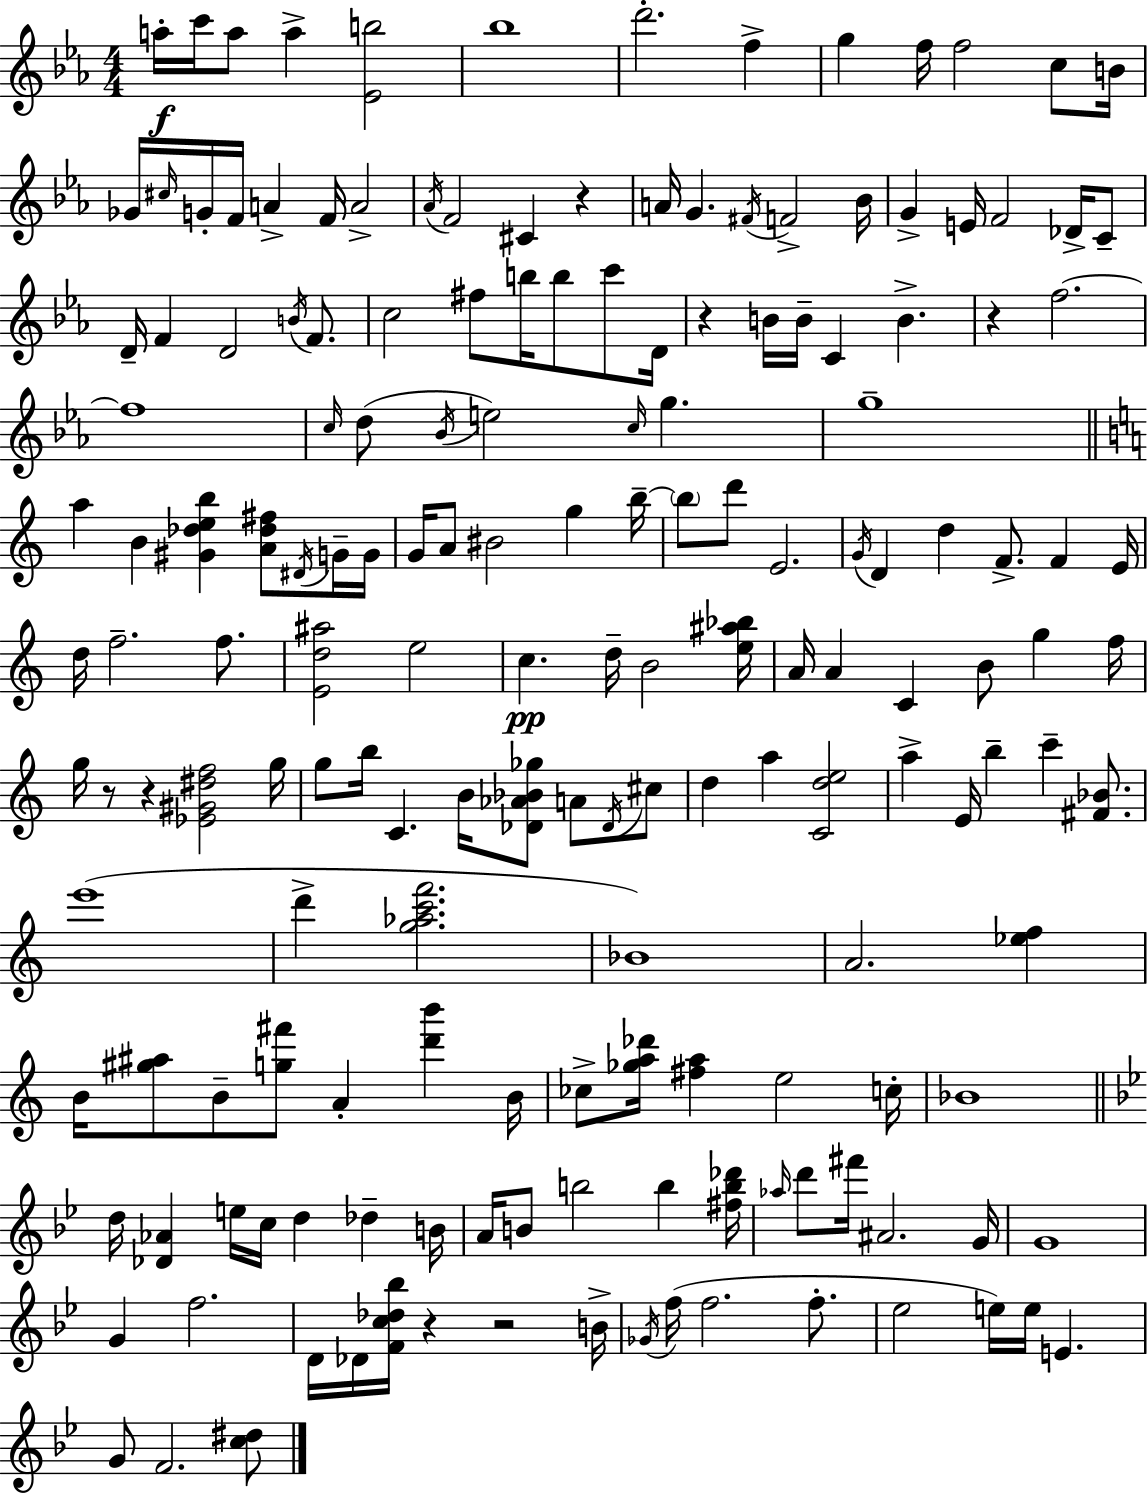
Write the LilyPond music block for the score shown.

{
  \clef treble
  \numericTimeSignature
  \time 4/4
  \key c \minor
  a''16-.\f c'''16 a''8 a''4-> <ees' b''>2 | bes''1 | d'''2.-. f''4-> | g''4 f''16 f''2 c''8 b'16 | \break ges'16 \grace { cis''16 } g'16-. f'16 a'4-> f'16 a'2-> | \acciaccatura { aes'16 } f'2 cis'4 r4 | a'16 g'4. \acciaccatura { fis'16 } f'2-> bes'16 | g'4-> e'16 f'2 des'16-> c'8-- | \break d'16-- f'4 d'2 \acciaccatura { b'16 } f'8. | c''2 fis''8 b''16 b''8 c'''8 d'16 | r4 b'16 b'16-- c'4 b'4.-> | r4 f''2.~ | \break f''1 | \grace { c''16 }( d''8 \acciaccatura { bes'16 } e''2) \grace { c''16 } g''4. | g''1-- | \bar "||" \break \key a \minor a''4 b'4 <gis' des'' e'' b''>4 <a' des'' fis''>8 \acciaccatura { dis'16 } g'16-- g'16 | g'16 a'8 bis'2 g''4 b''16--~ | \parenthesize b''8 d'''8 e'2. | \acciaccatura { g'16 } d'4 d''4 f'8.-> f'4 e'16 | \break d''16 f''2.-- f''8. | <e' d'' ais''>2 e''2 | c''4.\pp d''16-- b'2 <e'' ais'' bes''>16 | a'16 a'4 c'4 b'8 g''4 f''16 | \break g''16 r8 r4 <ees' gis' dis'' f''>2 g''16 | g''8 b''16 c'4. b'16 <des' aes' bes' ges''>8 a'8 \acciaccatura { des'16 } cis''8 | d''4 a''4 <c' d'' e''>2 | a''4-> e'16 b''4-- c'''4-- <fis' bes'>8. | \break e'''1( | d'''4-> <g'' aes'' c''' f'''>2. | bes'1) | a'2. <ees'' f''>4 | \break b'16 <gis'' ais''>8 b'8-- <g'' fis'''>8 a'4-. <d''' b'''>4 b'16 | ces''8-> <ges'' a'' des'''>16 <fis'' a''>4 e''2 c''16-. | bes'1 | \bar "||" \break \key bes \major d''16 <des' aes'>4 e''16 c''16 d''4 des''4-- b'16 | a'16 b'8 b''2 b''4 <fis'' b'' des'''>16 | \grace { aes''16 } d'''8 fis'''16 ais'2. g'16 | g'1 | \break g'4 f''2. | d'16 des'16 <f' c'' des'' bes''>16 r4 r2 b'16-> | \acciaccatura { ges'16 } f''16( f''2. f''8.-. | ees''2 e''16) e''16 e'4. | \break g'8 f'2. <c'' dis''>8 | \bar "|."
}